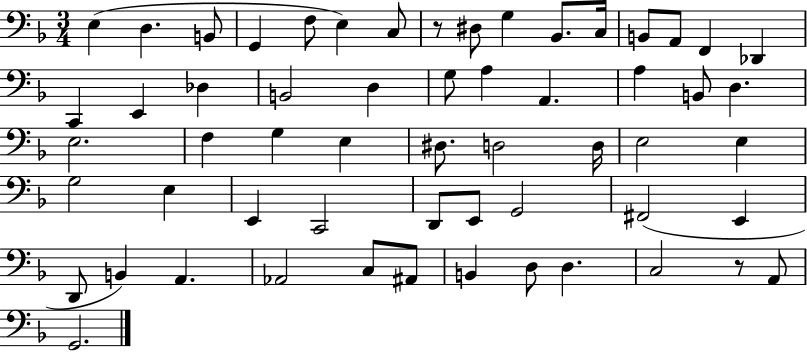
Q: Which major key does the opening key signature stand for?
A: F major